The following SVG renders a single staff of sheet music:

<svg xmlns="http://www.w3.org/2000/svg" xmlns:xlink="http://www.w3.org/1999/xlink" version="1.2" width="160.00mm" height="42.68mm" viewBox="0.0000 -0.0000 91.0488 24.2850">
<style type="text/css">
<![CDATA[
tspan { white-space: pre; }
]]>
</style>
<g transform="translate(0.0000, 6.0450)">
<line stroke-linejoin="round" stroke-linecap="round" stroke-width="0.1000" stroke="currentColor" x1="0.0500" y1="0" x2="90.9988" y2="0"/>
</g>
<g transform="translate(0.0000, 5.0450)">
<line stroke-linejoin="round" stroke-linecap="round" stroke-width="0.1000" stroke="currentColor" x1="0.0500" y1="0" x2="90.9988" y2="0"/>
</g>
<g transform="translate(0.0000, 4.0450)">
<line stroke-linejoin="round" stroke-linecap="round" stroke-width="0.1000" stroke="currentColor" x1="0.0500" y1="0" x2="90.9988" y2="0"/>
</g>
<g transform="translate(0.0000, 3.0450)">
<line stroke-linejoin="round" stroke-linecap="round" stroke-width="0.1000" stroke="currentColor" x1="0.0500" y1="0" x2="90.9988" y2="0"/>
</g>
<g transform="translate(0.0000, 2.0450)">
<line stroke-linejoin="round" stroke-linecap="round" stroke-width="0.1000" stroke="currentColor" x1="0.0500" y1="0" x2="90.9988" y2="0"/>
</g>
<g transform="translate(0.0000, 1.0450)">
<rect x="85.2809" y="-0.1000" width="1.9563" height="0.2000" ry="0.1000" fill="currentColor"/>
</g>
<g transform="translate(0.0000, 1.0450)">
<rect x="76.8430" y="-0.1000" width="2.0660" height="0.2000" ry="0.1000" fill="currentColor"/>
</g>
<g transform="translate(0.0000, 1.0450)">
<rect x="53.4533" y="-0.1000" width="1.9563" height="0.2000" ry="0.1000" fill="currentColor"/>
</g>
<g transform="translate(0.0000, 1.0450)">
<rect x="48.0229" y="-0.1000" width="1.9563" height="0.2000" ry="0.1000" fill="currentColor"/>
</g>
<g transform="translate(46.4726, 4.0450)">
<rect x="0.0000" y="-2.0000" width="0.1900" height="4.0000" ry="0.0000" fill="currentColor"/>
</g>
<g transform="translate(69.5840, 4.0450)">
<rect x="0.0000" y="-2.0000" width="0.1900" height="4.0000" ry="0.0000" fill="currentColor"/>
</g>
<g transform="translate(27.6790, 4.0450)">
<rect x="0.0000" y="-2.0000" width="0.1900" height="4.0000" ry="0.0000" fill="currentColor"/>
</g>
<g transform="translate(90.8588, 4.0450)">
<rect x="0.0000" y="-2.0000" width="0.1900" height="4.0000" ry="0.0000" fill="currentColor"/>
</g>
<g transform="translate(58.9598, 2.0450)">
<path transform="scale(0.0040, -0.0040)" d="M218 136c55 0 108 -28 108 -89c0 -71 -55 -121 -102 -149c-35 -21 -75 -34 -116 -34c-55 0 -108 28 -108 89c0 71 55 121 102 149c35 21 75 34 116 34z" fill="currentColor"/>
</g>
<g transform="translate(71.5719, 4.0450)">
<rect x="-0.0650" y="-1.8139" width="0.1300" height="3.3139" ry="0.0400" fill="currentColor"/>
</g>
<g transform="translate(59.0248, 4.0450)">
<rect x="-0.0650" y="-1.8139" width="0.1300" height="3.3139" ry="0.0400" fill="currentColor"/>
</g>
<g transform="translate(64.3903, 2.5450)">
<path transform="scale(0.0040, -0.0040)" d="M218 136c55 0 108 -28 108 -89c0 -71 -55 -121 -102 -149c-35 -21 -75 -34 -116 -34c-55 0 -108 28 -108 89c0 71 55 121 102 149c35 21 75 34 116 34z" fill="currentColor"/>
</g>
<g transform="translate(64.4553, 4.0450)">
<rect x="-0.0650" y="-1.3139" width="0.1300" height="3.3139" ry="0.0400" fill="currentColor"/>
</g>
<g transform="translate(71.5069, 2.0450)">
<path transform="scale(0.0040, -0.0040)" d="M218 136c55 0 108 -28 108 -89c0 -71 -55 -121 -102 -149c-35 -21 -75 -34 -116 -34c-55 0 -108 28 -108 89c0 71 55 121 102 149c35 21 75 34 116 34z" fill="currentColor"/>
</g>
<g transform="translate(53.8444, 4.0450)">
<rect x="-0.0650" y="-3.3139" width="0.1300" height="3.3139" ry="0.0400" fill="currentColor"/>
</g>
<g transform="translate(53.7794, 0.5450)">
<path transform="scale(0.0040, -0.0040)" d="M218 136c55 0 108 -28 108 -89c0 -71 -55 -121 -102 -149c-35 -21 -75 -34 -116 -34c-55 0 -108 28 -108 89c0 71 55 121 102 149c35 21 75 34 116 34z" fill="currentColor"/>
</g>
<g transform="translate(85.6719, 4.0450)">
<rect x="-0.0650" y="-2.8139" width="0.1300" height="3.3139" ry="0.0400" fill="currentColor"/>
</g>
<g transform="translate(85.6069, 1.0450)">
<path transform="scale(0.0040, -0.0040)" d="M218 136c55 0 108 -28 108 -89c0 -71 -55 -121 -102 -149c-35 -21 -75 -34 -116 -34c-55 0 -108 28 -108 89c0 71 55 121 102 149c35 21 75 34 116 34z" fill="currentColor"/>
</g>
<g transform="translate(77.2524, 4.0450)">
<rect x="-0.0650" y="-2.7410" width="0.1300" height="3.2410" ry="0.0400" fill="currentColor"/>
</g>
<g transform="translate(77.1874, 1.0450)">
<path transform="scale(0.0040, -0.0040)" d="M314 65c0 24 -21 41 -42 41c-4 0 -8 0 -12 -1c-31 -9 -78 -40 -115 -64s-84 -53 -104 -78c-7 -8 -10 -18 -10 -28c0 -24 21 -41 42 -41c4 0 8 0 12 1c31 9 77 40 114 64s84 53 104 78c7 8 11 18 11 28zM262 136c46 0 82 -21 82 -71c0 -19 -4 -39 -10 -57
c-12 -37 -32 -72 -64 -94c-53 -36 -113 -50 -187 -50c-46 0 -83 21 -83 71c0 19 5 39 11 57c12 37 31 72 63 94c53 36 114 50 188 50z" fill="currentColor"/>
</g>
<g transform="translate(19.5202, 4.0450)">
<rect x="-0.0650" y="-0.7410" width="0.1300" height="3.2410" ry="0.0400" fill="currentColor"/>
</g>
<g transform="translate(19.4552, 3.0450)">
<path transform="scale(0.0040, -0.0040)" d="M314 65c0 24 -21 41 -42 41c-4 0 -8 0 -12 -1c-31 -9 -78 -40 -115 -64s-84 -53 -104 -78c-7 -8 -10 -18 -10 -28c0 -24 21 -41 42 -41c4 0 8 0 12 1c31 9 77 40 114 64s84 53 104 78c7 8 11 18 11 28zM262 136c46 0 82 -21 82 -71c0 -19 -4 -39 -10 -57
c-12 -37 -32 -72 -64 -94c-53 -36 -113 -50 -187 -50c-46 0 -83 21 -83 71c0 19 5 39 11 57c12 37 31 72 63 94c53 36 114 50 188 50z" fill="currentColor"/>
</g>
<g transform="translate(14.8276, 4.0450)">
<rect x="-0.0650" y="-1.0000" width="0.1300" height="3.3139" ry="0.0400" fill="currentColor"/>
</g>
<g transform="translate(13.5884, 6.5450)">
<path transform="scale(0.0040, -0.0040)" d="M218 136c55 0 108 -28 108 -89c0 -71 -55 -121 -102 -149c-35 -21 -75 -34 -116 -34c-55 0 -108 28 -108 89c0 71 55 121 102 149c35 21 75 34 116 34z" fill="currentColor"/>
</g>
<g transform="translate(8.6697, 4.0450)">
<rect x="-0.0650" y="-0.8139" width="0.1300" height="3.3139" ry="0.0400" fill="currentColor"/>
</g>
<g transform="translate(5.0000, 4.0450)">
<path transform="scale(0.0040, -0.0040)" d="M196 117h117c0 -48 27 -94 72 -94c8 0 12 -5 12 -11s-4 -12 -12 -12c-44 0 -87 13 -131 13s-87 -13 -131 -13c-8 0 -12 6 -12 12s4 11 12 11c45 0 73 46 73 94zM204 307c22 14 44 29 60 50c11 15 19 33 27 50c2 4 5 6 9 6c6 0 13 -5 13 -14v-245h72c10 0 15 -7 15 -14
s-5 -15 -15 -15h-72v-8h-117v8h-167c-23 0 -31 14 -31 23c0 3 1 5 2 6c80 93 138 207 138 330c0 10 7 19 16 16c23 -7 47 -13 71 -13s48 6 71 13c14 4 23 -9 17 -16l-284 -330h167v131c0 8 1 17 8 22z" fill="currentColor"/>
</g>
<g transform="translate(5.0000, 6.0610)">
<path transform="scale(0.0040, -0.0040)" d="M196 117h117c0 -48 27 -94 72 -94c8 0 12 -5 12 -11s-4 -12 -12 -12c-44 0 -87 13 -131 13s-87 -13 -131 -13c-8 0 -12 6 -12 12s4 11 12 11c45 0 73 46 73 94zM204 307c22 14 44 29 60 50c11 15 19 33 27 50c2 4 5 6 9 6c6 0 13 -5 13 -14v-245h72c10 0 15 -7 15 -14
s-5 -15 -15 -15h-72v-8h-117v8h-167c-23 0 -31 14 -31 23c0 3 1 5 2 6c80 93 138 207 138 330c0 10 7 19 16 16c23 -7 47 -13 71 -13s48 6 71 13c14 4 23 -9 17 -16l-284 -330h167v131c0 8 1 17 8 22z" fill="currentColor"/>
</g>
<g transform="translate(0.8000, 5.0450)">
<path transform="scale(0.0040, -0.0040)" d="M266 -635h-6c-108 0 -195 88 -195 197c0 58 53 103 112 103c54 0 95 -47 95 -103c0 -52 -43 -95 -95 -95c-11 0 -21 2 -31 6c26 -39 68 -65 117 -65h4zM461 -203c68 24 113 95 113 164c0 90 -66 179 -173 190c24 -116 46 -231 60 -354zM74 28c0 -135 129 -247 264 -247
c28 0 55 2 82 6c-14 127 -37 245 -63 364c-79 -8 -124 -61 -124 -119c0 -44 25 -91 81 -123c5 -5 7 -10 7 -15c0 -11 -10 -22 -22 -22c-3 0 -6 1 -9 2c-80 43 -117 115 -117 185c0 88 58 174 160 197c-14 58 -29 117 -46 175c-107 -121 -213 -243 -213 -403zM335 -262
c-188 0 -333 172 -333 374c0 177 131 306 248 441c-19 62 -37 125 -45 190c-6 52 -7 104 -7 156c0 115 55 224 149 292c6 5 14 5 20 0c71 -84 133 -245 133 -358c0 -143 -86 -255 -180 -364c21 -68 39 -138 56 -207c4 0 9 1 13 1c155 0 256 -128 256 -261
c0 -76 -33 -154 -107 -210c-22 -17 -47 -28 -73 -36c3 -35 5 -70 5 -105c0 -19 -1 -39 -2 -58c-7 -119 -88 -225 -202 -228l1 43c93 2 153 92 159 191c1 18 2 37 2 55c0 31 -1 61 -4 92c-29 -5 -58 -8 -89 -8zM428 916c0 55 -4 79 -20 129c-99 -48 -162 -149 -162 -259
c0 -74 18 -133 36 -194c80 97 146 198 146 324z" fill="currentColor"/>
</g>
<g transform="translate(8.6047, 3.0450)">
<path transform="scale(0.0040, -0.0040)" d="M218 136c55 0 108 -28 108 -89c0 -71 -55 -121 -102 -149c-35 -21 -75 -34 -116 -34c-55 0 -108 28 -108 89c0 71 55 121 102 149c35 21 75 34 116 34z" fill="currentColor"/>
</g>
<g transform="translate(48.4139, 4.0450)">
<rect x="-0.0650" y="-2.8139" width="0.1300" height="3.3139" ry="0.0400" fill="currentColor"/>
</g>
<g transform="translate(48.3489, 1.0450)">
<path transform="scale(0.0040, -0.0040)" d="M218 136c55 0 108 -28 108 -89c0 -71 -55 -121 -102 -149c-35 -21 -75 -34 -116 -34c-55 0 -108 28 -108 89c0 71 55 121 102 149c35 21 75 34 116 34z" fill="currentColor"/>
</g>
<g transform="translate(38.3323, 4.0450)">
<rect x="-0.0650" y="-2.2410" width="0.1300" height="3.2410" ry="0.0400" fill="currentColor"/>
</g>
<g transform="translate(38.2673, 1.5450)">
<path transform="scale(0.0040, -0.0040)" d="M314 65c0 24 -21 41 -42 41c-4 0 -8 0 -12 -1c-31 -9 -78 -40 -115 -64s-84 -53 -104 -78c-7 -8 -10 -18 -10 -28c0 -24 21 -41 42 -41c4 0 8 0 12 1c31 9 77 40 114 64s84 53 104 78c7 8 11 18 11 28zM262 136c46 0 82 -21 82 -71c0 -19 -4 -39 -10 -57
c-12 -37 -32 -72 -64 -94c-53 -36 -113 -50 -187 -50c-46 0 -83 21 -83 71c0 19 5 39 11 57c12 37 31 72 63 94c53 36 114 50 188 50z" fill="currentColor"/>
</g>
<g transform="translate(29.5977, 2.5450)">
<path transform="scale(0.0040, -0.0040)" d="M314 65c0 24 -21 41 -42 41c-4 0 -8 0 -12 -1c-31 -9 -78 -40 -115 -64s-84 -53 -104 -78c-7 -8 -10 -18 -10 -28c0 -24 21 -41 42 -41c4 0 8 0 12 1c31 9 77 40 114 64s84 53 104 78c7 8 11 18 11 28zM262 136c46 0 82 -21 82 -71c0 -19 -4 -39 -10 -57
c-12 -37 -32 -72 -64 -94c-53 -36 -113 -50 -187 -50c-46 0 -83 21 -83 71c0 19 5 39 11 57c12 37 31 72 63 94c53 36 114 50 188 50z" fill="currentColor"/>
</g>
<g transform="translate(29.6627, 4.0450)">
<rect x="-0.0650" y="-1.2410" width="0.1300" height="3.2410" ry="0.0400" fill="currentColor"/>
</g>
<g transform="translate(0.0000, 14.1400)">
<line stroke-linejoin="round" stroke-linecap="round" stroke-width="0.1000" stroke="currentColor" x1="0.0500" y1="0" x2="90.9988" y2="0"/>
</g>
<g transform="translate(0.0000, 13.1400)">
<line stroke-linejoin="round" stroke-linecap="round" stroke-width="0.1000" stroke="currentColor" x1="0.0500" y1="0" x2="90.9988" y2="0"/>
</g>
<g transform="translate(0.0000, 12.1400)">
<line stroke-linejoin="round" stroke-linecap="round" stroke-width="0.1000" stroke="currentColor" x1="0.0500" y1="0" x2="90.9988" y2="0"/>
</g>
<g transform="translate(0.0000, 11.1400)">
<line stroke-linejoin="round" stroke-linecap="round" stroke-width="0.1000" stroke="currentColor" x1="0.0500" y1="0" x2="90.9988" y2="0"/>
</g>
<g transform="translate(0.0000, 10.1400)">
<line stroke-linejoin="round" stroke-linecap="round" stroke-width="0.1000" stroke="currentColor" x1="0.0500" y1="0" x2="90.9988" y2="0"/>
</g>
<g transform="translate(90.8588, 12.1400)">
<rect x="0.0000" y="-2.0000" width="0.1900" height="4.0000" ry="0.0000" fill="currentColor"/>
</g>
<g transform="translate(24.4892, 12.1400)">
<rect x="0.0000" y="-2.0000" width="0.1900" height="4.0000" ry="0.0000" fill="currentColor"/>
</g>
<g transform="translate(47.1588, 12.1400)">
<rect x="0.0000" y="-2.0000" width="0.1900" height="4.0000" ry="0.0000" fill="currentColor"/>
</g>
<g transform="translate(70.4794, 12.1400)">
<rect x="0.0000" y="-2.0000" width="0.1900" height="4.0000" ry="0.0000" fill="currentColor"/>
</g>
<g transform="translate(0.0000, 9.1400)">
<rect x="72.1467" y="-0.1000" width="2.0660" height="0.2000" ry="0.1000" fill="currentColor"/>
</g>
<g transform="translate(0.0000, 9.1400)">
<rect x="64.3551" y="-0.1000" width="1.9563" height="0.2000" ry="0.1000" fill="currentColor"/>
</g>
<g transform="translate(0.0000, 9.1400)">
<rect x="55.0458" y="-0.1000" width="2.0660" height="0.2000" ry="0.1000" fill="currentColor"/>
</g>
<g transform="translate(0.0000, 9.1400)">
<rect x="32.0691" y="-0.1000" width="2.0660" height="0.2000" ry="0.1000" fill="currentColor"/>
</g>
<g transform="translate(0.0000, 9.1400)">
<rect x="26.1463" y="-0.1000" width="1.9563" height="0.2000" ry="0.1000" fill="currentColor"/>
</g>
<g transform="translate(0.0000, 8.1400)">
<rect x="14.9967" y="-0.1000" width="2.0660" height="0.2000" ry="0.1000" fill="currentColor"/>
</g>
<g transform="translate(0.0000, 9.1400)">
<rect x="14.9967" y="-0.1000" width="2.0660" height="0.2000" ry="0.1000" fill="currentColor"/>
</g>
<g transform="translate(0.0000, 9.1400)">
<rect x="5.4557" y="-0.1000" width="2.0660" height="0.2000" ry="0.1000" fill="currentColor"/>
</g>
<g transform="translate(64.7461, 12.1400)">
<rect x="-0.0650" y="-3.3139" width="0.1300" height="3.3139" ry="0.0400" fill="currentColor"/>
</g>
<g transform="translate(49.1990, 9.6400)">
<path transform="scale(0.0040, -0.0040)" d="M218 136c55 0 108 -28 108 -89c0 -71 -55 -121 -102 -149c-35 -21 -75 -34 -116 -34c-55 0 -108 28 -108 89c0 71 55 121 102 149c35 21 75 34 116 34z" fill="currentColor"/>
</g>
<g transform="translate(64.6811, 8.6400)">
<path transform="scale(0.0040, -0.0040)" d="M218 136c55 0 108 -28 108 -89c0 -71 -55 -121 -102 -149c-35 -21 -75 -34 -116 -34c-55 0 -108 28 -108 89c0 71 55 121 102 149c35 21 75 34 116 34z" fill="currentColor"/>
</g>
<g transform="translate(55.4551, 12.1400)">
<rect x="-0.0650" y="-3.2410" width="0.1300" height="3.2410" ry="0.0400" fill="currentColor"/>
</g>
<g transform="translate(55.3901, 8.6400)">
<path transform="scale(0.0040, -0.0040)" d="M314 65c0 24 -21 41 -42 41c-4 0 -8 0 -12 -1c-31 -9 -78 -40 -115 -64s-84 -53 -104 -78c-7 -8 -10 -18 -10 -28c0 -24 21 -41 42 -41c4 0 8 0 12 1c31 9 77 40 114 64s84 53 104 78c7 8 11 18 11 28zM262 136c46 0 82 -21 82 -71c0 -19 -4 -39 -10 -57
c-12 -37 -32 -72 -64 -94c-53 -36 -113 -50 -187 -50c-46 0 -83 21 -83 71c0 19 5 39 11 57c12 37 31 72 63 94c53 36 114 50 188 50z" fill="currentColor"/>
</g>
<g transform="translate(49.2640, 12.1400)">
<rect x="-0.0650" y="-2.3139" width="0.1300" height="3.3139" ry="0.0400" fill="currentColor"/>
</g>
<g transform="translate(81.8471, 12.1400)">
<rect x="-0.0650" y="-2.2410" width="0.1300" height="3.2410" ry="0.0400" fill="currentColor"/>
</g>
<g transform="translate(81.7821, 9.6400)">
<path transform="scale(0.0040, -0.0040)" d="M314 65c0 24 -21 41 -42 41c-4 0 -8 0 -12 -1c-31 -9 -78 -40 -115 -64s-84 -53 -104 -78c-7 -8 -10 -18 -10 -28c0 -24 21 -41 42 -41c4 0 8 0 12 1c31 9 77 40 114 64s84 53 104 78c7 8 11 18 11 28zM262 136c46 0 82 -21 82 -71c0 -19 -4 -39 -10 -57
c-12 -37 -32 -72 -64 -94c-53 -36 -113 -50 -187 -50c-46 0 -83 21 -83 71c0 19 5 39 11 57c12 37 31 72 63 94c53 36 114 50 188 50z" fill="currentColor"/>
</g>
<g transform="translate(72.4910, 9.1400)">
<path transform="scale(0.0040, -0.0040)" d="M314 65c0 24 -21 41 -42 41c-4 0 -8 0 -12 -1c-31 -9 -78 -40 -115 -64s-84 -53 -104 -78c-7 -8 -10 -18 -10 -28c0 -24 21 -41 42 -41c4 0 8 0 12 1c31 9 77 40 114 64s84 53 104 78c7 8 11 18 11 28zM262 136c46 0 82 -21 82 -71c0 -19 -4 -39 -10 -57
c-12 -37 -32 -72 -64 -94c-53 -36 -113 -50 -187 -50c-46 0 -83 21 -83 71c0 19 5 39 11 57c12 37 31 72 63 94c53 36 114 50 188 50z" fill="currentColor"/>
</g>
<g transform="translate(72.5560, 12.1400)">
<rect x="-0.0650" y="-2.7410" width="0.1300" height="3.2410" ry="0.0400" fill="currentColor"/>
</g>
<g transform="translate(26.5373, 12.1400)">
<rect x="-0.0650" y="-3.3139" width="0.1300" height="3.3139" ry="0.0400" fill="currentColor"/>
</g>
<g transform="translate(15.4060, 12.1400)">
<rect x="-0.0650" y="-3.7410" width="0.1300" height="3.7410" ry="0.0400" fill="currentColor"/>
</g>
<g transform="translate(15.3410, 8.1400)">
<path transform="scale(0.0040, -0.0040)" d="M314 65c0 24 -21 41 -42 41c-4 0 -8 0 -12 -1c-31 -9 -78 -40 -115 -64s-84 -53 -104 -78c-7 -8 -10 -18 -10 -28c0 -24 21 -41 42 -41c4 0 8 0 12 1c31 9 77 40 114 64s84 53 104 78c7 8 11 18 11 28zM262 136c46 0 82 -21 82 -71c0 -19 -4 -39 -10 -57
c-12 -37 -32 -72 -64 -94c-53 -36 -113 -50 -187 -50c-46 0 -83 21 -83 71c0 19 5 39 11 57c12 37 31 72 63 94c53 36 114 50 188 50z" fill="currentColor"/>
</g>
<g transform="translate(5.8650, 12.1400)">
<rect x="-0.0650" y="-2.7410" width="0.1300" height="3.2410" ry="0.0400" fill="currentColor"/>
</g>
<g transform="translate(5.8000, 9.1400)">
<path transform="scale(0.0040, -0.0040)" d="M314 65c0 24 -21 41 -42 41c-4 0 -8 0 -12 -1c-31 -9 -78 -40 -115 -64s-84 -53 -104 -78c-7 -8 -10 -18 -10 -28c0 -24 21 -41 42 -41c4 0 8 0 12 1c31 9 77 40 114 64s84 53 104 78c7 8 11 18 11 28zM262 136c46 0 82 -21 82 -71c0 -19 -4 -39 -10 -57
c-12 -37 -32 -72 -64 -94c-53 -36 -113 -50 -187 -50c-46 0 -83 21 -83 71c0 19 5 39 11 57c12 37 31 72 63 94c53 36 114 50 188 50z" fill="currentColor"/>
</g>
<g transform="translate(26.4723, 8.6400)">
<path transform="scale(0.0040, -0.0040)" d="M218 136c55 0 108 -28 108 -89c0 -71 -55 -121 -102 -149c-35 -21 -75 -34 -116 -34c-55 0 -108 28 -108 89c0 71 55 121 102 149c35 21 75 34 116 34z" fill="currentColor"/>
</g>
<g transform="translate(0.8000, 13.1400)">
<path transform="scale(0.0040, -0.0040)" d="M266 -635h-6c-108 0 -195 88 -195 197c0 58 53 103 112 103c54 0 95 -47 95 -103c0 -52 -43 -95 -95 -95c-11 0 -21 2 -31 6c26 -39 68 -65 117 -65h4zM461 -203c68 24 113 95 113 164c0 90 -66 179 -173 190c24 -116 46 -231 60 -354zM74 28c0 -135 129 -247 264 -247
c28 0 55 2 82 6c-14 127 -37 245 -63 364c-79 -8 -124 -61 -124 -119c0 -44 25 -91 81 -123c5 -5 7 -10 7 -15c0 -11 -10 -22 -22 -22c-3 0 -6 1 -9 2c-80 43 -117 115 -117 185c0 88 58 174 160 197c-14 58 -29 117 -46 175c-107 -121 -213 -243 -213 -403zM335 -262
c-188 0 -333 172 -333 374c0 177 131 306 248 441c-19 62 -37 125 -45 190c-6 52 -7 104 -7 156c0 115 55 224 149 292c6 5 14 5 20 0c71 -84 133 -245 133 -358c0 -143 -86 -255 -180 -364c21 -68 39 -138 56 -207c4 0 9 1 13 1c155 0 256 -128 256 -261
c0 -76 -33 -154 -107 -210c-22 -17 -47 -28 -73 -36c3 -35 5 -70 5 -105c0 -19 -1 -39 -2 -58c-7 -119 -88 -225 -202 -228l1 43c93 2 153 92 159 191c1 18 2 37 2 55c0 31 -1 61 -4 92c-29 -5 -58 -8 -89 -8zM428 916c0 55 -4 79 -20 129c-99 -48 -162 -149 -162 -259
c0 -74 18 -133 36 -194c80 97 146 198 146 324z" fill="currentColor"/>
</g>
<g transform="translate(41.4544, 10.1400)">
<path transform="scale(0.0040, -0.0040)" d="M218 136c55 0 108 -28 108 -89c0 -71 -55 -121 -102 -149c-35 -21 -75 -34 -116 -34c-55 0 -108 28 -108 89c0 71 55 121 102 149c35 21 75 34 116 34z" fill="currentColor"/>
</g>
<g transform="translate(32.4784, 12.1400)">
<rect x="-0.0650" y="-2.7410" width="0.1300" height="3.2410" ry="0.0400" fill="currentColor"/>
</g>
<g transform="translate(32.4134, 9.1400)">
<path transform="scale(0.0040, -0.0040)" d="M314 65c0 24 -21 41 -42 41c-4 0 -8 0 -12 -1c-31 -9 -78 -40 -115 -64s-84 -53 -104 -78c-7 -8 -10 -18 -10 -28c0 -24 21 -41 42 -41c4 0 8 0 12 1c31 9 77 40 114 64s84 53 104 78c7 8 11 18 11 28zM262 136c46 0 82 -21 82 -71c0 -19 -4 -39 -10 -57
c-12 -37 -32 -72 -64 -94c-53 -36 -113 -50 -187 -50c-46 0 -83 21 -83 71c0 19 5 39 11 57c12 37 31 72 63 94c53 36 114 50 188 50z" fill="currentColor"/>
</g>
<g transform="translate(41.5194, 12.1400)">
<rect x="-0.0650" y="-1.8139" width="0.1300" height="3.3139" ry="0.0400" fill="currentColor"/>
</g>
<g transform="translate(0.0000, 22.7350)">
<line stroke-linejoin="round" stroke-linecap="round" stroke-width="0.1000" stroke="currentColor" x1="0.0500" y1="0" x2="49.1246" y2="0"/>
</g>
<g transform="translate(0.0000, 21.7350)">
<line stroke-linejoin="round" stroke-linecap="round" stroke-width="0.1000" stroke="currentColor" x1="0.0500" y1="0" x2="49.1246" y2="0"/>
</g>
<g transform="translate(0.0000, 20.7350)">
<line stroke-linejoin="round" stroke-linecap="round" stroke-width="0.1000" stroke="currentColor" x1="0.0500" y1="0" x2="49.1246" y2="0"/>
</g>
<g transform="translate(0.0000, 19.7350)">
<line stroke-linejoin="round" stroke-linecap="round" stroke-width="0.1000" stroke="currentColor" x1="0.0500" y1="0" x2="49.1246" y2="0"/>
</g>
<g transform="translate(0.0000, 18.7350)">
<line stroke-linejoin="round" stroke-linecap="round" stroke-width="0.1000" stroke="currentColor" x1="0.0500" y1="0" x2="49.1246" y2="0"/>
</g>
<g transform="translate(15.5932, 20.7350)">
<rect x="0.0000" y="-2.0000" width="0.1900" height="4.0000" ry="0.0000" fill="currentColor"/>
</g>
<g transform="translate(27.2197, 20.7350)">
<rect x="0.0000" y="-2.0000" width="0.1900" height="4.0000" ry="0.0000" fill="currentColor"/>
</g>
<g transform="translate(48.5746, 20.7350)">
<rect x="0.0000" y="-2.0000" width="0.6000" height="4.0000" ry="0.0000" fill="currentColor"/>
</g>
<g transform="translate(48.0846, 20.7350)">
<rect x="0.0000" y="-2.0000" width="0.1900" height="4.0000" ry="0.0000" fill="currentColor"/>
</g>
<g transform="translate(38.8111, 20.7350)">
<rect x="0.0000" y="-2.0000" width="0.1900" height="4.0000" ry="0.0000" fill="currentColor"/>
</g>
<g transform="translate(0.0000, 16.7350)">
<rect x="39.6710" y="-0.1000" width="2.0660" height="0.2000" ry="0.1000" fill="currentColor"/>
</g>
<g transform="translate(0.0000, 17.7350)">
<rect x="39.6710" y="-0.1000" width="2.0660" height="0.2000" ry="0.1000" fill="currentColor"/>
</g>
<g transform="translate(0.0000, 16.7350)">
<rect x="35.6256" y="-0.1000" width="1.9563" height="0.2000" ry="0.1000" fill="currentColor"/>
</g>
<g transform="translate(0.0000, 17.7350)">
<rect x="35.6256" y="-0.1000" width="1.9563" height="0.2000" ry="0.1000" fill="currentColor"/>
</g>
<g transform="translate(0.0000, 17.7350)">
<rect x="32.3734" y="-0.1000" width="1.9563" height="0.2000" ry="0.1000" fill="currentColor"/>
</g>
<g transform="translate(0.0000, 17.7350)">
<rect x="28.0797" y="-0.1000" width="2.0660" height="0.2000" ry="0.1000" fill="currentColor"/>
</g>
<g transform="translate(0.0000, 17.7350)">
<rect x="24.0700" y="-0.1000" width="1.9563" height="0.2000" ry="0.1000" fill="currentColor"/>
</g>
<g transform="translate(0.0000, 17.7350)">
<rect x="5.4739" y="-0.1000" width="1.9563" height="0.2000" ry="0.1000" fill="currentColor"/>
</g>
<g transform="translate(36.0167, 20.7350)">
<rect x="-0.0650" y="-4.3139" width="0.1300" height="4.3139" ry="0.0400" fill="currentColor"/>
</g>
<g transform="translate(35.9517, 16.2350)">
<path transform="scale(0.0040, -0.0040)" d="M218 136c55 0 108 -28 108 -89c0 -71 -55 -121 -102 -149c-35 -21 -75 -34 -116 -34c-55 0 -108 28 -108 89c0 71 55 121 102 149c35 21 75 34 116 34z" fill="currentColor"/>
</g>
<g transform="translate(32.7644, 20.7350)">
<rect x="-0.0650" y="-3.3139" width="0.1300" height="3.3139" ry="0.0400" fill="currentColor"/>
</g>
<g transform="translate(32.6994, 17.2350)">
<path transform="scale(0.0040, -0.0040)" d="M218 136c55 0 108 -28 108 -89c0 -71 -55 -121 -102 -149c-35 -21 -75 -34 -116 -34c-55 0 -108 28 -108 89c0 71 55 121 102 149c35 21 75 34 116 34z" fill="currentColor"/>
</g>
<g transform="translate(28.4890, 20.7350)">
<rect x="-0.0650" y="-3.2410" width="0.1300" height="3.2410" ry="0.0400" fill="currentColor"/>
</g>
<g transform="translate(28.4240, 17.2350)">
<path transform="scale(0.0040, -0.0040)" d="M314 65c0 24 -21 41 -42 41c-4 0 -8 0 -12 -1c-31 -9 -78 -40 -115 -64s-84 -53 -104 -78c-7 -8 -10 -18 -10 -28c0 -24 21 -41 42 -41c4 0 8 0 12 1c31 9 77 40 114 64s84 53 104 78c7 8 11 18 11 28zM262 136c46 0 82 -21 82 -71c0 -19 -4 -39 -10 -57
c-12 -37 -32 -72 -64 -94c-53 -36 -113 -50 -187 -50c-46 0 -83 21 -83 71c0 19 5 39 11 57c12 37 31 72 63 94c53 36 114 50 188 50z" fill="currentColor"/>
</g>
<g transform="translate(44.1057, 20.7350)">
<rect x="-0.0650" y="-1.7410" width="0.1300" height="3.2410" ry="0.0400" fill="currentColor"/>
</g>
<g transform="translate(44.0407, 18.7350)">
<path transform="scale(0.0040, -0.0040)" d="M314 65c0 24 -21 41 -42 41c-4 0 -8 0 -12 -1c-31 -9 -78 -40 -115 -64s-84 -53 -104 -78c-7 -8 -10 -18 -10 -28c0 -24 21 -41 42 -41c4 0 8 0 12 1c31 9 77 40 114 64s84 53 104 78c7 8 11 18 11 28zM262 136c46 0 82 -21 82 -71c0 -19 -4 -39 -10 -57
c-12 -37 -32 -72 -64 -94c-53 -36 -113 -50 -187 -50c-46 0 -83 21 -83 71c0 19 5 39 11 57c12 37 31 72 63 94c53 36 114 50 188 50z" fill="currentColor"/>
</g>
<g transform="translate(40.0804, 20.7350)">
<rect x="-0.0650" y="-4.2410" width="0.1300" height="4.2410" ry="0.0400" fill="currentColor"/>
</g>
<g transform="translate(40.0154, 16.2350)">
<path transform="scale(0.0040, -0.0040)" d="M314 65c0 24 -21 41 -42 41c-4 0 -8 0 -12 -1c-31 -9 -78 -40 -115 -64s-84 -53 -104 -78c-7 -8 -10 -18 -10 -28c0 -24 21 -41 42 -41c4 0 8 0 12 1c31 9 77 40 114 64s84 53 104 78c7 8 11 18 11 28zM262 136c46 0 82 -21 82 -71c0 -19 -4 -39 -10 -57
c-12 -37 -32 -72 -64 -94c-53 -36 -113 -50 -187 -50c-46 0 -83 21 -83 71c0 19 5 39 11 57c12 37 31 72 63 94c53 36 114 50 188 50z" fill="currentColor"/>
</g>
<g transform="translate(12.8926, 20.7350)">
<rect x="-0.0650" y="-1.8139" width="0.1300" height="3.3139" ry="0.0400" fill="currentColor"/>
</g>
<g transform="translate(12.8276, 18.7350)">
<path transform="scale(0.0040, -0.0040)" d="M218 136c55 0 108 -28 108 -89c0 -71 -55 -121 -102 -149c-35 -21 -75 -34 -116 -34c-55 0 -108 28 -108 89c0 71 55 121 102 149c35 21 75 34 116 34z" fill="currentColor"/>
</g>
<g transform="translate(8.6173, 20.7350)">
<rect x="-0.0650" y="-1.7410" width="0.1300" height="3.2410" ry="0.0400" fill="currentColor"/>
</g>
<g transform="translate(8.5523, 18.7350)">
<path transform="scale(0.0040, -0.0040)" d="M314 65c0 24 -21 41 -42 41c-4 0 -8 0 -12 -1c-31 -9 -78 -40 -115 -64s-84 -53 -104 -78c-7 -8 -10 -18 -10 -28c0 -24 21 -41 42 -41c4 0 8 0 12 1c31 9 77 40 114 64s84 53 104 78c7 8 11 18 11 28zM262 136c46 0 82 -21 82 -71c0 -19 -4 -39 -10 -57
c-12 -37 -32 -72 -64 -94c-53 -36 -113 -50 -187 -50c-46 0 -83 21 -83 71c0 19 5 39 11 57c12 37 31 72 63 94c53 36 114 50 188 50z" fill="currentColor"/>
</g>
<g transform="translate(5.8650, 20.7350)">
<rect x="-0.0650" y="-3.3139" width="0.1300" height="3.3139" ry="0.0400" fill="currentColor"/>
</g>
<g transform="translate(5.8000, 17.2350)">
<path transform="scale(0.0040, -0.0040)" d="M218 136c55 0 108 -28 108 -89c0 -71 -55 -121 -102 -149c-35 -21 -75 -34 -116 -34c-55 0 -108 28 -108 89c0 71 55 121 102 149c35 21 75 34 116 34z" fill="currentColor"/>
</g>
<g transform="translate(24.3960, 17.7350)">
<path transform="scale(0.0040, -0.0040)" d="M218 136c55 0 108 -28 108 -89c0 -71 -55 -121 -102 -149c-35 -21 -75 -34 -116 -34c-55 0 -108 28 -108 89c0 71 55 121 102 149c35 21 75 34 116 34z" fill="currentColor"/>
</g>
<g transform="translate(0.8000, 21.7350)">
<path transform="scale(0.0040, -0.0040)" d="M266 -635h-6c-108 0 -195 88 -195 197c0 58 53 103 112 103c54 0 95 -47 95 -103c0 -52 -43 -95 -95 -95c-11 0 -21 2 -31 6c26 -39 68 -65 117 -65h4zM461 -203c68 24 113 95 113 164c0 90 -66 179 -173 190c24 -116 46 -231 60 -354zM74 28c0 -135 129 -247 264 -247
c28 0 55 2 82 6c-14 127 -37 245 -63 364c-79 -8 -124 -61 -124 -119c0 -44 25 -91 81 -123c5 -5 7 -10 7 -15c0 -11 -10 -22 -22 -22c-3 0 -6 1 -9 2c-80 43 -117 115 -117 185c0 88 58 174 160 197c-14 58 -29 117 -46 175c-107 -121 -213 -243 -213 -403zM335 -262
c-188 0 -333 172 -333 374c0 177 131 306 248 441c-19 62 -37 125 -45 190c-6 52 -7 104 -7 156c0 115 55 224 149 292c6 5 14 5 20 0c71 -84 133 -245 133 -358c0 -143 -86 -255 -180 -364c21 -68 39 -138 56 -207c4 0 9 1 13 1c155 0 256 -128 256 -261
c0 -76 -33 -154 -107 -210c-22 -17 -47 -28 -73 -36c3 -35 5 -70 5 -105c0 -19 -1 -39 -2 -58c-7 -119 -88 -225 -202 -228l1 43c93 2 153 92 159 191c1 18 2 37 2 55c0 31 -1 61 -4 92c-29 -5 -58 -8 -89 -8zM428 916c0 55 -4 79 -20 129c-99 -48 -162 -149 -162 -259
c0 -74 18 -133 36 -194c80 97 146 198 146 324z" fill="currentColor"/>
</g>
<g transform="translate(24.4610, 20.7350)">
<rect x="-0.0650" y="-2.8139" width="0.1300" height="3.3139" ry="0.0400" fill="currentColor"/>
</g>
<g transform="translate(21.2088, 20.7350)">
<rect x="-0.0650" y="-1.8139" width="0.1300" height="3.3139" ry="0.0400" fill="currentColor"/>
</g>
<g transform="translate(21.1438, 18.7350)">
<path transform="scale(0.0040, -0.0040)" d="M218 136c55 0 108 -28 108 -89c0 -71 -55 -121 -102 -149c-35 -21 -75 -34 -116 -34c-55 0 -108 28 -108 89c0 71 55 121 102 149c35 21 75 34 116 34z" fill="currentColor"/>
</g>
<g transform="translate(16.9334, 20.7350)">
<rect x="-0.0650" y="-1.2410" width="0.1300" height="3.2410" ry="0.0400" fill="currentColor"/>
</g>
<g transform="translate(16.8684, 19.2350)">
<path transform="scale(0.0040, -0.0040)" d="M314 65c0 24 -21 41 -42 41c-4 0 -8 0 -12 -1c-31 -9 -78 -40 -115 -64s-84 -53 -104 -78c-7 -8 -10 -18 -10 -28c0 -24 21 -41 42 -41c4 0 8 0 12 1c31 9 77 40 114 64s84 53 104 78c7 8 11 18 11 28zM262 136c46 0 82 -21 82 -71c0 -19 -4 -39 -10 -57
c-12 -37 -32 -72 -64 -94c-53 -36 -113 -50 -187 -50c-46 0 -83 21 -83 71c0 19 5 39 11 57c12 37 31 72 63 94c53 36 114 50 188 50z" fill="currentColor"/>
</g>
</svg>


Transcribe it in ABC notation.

X:1
T:
M:4/4
L:1/8
K:C
d2 D2 d4 | e4 g4 | a2 b2 f2 e2 | f2 a4 a2 |
a4 c'4 | b2 a4 f2 | g2 b4 b2 | a4 g4 |
b2 f4 f2 | e4 f2 a2 | b4 b2 d'2 | d'4 f4 |]